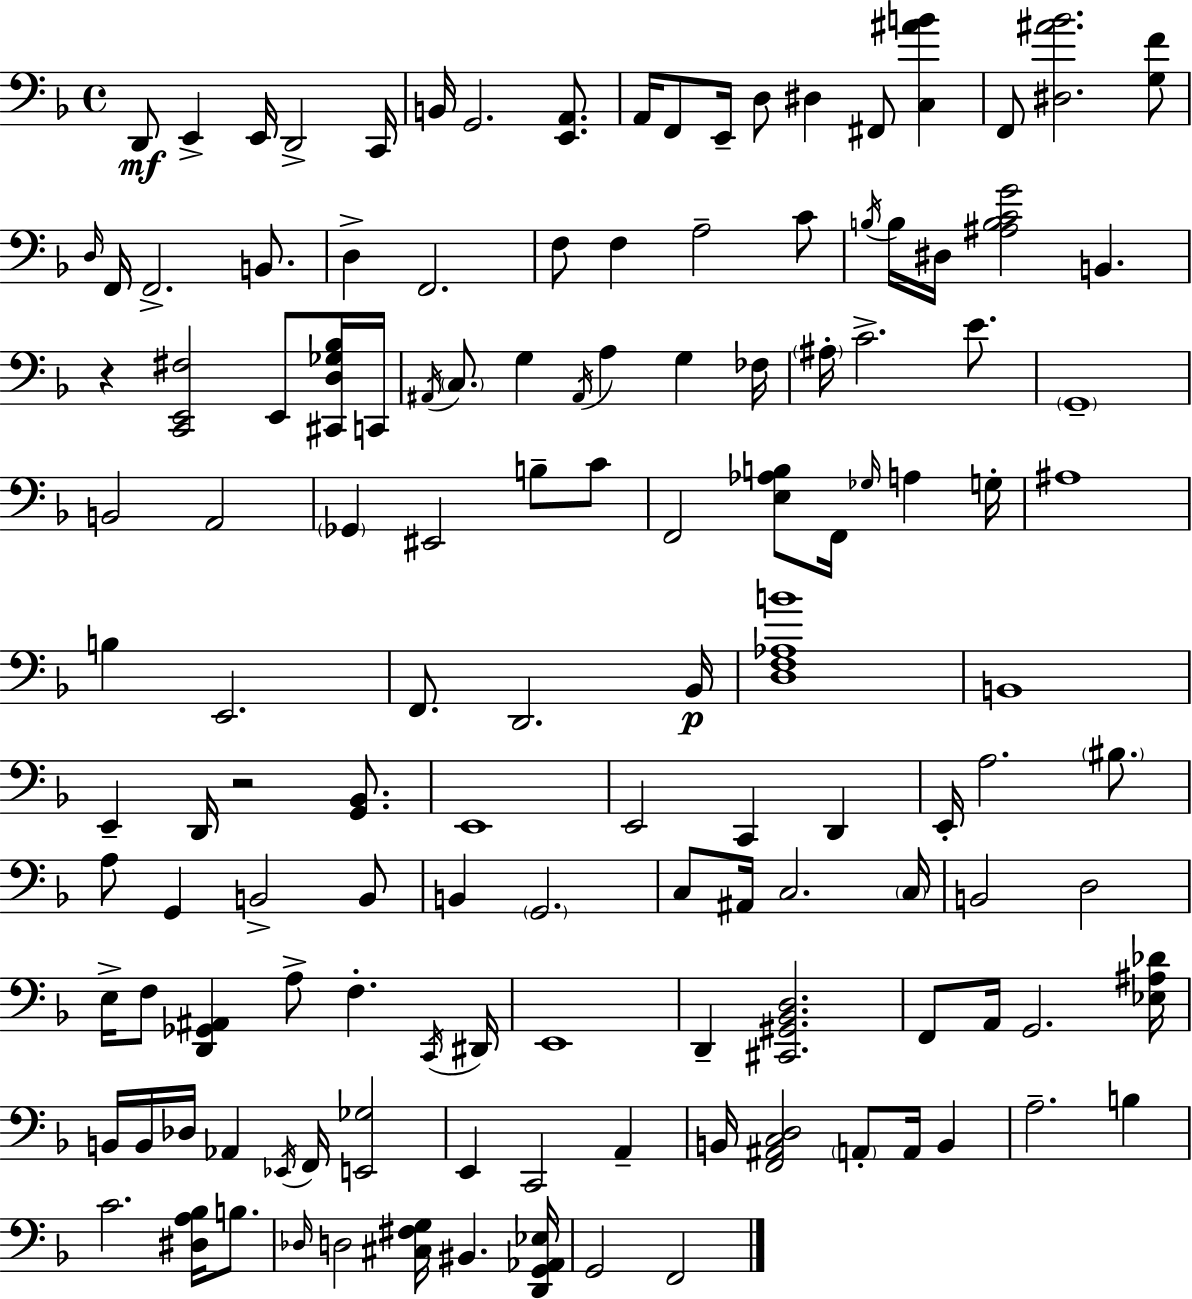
D2/e E2/q E2/s D2/h C2/s B2/s G2/h. [E2,A2]/e. A2/s F2/e E2/s D3/e D#3/q F#2/e [C3,A#4,B4]/q F2/e [D#3,A#4,Bb4]/h. [G3,F4]/e {D3/s} F2/s F2/h. B2/e. D3/q F2/h. F3/e F3/q A3/h C4/e {B3/s} B3/s D#3/s [A#3,B3,C4,G4]/h B2/q. R/q [C2,E2,F#3]/h E2/e [C#2,D3,Gb3,Bb3]/s C2/s {A#2/s} C3/e. G3/q {A#2/s} A3/q G3/q Fb3/s A#3/s C4/h. E4/e. G2/w B2/h A2/h Gb2/q E#2/h B3/e C4/e F2/h [E3,Ab3,B3]/e F2/s {Gb3/s} A3/q G3/s A#3/w B3/q E2/h. F2/e. D2/h. Bb2/s [D3,F3,Ab3,B4]/w B2/w E2/q D2/s R/h [G2,Bb2]/e. E2/w E2/h C2/q D2/q E2/s A3/h. B#3/e. A3/e G2/q B2/h B2/e B2/q G2/h. C3/e A#2/s C3/h. C3/s B2/h D3/h E3/s F3/e [D2,Gb2,A#2]/q A3/e F3/q. {C2/s} D#2/s E2/w D2/q [C#2,G#2,Bb2,D3]/h. F2/e A2/s G2/h. [Eb3,A#3,Db4]/s B2/s B2/s Db3/s Ab2/q {Eb2/s} F2/s [E2,Gb3]/h E2/q C2/h A2/q B2/s [F2,A#2,C3,D3]/h A2/e A2/s B2/q A3/h. B3/q C4/h. [D#3,A3,Bb3]/s B3/e. {Db3/s} D3/h [C#3,F#3,G3]/s B#2/q. [D2,G2,Ab2,Eb3]/s G2/h F2/h